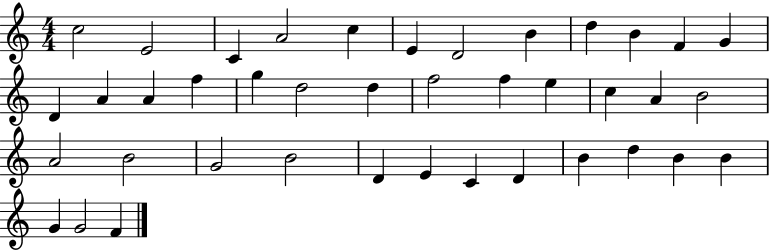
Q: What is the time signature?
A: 4/4